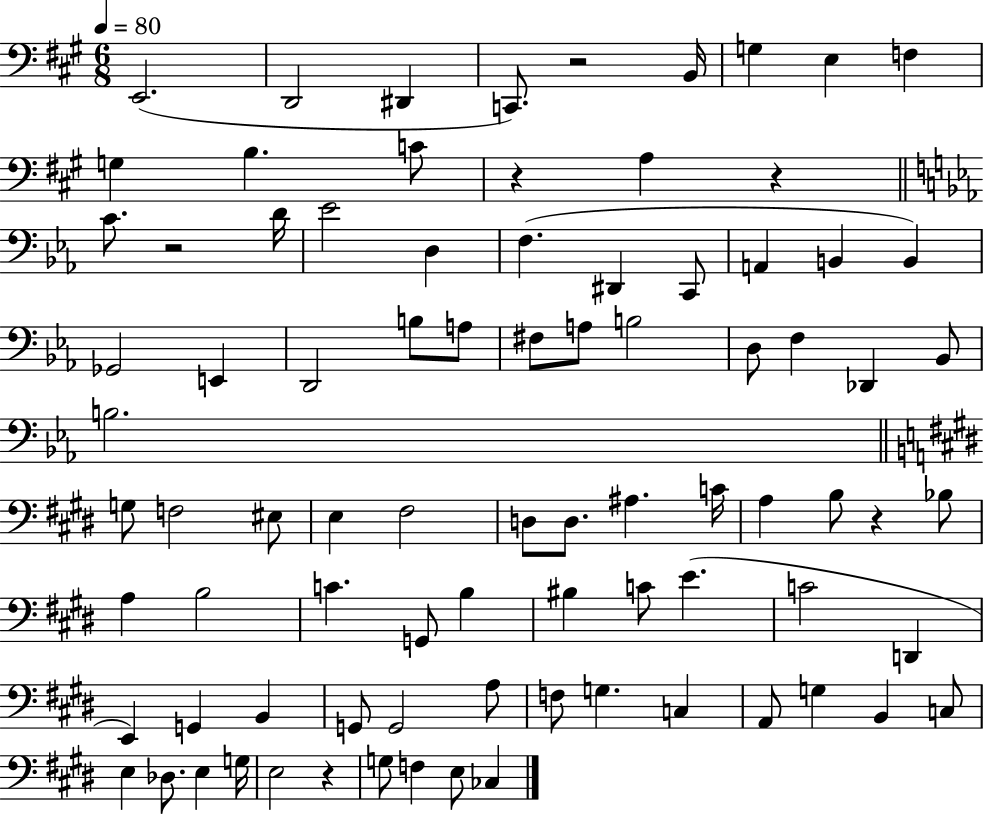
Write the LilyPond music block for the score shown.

{
  \clef bass
  \numericTimeSignature
  \time 6/8
  \key a \major
  \tempo 4 = 80
  e,2.( | d,2 dis,4 | c,8.) r2 b,16 | g4 e4 f4 | \break g4 b4. c'8 | r4 a4 r4 | \bar "||" \break \key c \minor c'8. r2 d'16 | ees'2 d4 | f4.( dis,4 c,8 | a,4 b,4 b,4) | \break ges,2 e,4 | d,2 b8 a8 | fis8 a8 b2 | d8 f4 des,4 bes,8 | \break b2. | \bar "||" \break \key e \major g8 f2 eis8 | e4 fis2 | d8 d8. ais4. c'16 | a4 b8 r4 bes8 | \break a4 b2 | c'4. g,8 b4 | bis4 c'8 e'4.( | c'2 d,4 | \break e,4) g,4 b,4 | g,8 g,2 a8 | f8 g4. c4 | a,8 g4 b,4 c8 | \break e4 des8. e4 g16 | e2 r4 | g8 f4 e8 ces4 | \bar "|."
}